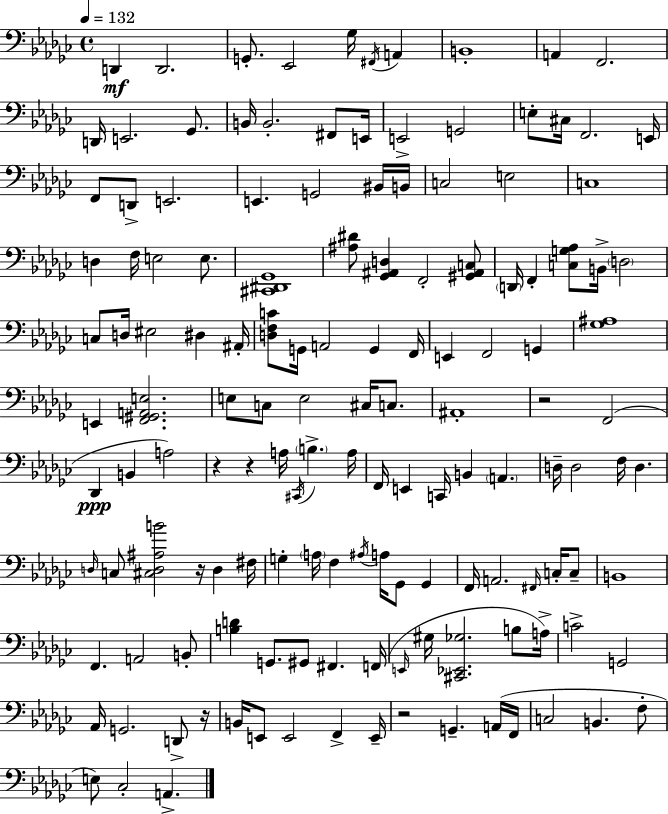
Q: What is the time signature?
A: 4/4